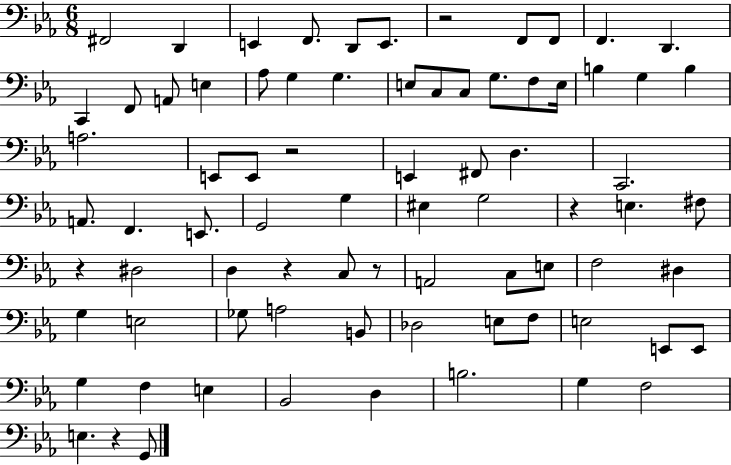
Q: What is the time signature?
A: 6/8